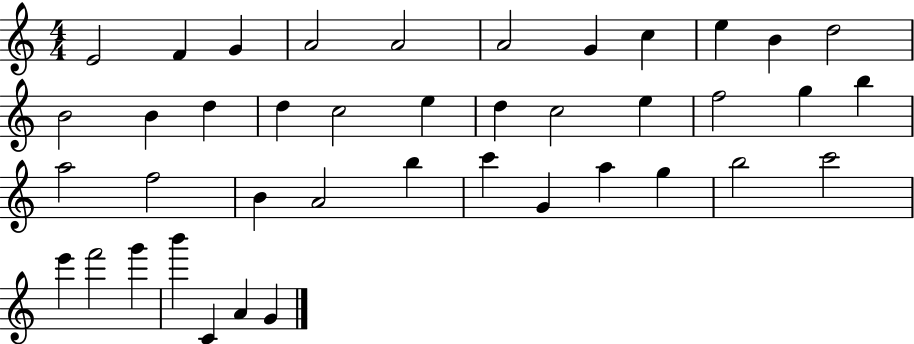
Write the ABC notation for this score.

X:1
T:
M:4/4
L:1/8
K:C
E4 F2 G2 | A4 A4 | A4 G2 c2 | e2 B2 d4 |
B4 B2 d2 | d2 c4 e2 | d2 c4 e2 | f4 g2 b2 |
a4 f4 | B2 A4 b2 | c'2 G2 a2 g2 | b4 c'4 |
e'2 f'4 g'2 | b'2 C2 A2 G2 |]